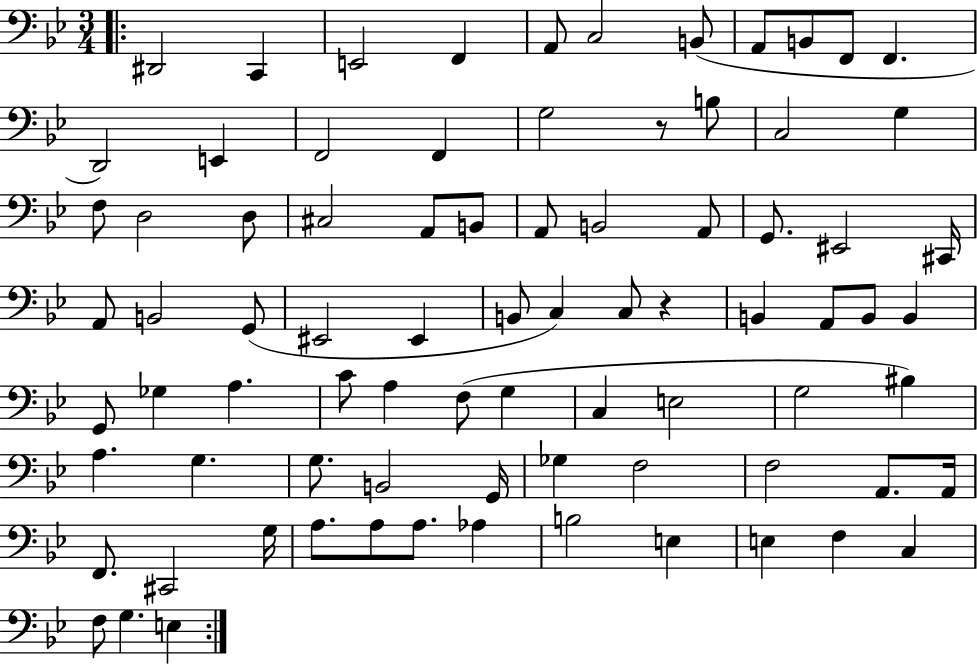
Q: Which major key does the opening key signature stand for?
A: Bb major